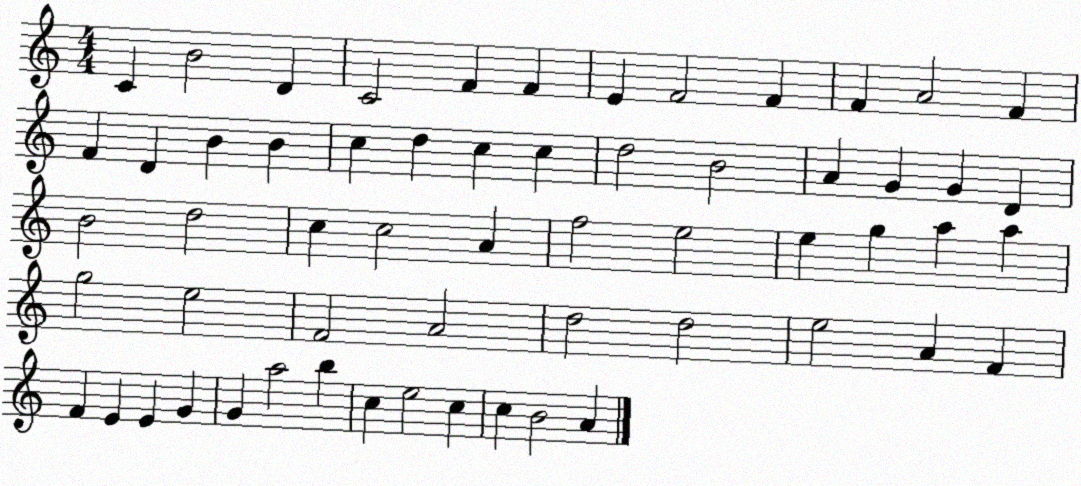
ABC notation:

X:1
T:
M:4/4
L:1/8
K:C
C2 B4 D2 | C4 F2 F2 | E2 F4 F2 | F2 A4 F2 |
F2 D2 B2 B2 | c2 d2 c2 c2 | d4 B4 | A2 G2 G2 D2 |
B4 d4 | c2 c4 A2 | f4 e4 | e2 g2 a2 a2 |
g4 e4 | F4 A4 | d4 d4 | e4 A2 F2 |
F2 E2 E2 G2 | G2 a4 b2 | c2 e4 c2 | c2 B4 A2 |]